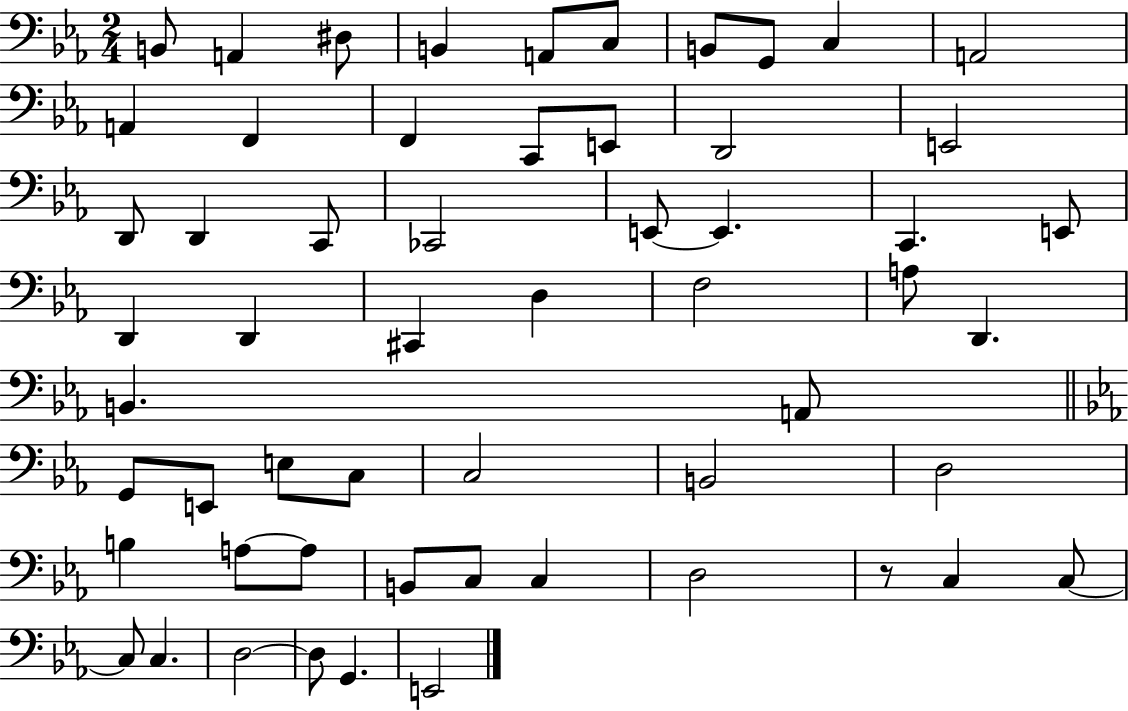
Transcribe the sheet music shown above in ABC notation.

X:1
T:
M:2/4
L:1/8
K:Eb clef=bass
=B,, =A,,2 ^D, | =B,,2 =A,, C, | =B,, G,, C,2 | =A,,4 |
=A,,2 F,,2 | F,,2 C,, =E,, | D,,4 | =E,,4 |
D,, D,,2 C,, | _C,,4 | =E,,- =E,,3 | C,,3 =E,, |
D,,2 D,,2 | ^C,,2 D,2 | F,4 | =A, D,,3 |
=B,,3 =A,, ||
K:Eb clef=bass
G,, =E,, =E, C, | C,4 | =B,,4 | D,4 |
=B,2 =A,- =A, | =B,, C, C,2 | D,4 | z C,2 C,- |
C, C,3 | D,4- | D, G,,3 | =E,,4 |]